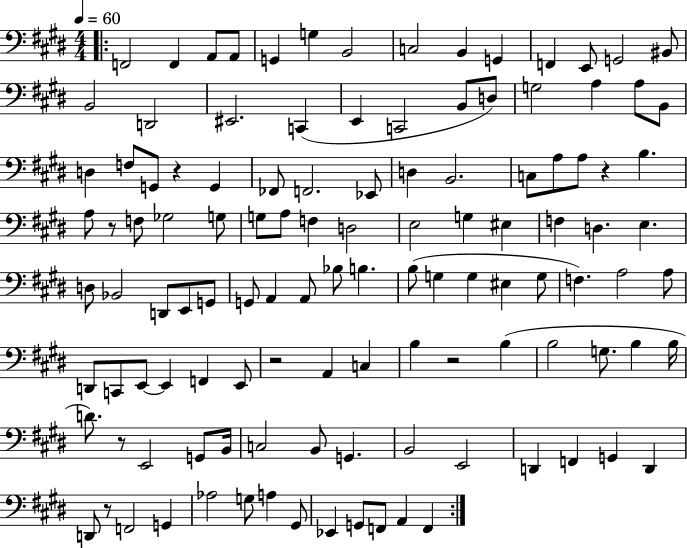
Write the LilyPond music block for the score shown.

{
  \clef bass
  \numericTimeSignature
  \time 4/4
  \key e \major
  \tempo 4 = 60
  \repeat volta 2 { \bar ".|:" f,2 f,4 a,8 a,8 | g,4 g4 b,2 | c2 b,4 g,4 | f,4 e,8 g,2 bis,8 | \break b,2 d,2 | eis,2. c,4( | e,4 c,2 b,8 d8) | g2 a4 a8 b,8 | \break d4 f8 g,8 r4 g,4 | fes,8 f,2. ees,8 | d4 b,2. | c8 a8 a8 r4 b4. | \break a8 r8 f8 ges2 g8 | g8 a8 f4 d2 | e2 g4 eis4 | f4 d4. e4. | \break d8 bes,2 d,8 e,8 g,8 | g,8 a,4 a,8 bes8 b4. | b8( g4 g4 eis4 g8 | f4.) a2 a8 | \break d,8 c,8 e,8~ e,4 f,4 e,8 | r2 a,4 c4 | b4 r2 b4( | b2 g8. b4 b16 | \break d'8.) r8 e,2 g,8 b,16 | c2 b,8 g,4. | b,2 e,2 | d,4 f,4 g,4 d,4 | \break d,8 r8 f,2 g,4 | aes2 g8 a4 gis,8 | ees,4 g,8 f,8 a,4 f,4 | }
}